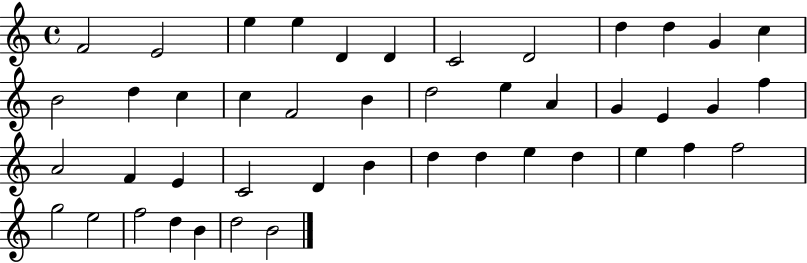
F4/h E4/h E5/q E5/q D4/q D4/q C4/h D4/h D5/q D5/q G4/q C5/q B4/h D5/q C5/q C5/q F4/h B4/q D5/h E5/q A4/q G4/q E4/q G4/q F5/q A4/h F4/q E4/q C4/h D4/q B4/q D5/q D5/q E5/q D5/q E5/q F5/q F5/h G5/h E5/h F5/h D5/q B4/q D5/h B4/h